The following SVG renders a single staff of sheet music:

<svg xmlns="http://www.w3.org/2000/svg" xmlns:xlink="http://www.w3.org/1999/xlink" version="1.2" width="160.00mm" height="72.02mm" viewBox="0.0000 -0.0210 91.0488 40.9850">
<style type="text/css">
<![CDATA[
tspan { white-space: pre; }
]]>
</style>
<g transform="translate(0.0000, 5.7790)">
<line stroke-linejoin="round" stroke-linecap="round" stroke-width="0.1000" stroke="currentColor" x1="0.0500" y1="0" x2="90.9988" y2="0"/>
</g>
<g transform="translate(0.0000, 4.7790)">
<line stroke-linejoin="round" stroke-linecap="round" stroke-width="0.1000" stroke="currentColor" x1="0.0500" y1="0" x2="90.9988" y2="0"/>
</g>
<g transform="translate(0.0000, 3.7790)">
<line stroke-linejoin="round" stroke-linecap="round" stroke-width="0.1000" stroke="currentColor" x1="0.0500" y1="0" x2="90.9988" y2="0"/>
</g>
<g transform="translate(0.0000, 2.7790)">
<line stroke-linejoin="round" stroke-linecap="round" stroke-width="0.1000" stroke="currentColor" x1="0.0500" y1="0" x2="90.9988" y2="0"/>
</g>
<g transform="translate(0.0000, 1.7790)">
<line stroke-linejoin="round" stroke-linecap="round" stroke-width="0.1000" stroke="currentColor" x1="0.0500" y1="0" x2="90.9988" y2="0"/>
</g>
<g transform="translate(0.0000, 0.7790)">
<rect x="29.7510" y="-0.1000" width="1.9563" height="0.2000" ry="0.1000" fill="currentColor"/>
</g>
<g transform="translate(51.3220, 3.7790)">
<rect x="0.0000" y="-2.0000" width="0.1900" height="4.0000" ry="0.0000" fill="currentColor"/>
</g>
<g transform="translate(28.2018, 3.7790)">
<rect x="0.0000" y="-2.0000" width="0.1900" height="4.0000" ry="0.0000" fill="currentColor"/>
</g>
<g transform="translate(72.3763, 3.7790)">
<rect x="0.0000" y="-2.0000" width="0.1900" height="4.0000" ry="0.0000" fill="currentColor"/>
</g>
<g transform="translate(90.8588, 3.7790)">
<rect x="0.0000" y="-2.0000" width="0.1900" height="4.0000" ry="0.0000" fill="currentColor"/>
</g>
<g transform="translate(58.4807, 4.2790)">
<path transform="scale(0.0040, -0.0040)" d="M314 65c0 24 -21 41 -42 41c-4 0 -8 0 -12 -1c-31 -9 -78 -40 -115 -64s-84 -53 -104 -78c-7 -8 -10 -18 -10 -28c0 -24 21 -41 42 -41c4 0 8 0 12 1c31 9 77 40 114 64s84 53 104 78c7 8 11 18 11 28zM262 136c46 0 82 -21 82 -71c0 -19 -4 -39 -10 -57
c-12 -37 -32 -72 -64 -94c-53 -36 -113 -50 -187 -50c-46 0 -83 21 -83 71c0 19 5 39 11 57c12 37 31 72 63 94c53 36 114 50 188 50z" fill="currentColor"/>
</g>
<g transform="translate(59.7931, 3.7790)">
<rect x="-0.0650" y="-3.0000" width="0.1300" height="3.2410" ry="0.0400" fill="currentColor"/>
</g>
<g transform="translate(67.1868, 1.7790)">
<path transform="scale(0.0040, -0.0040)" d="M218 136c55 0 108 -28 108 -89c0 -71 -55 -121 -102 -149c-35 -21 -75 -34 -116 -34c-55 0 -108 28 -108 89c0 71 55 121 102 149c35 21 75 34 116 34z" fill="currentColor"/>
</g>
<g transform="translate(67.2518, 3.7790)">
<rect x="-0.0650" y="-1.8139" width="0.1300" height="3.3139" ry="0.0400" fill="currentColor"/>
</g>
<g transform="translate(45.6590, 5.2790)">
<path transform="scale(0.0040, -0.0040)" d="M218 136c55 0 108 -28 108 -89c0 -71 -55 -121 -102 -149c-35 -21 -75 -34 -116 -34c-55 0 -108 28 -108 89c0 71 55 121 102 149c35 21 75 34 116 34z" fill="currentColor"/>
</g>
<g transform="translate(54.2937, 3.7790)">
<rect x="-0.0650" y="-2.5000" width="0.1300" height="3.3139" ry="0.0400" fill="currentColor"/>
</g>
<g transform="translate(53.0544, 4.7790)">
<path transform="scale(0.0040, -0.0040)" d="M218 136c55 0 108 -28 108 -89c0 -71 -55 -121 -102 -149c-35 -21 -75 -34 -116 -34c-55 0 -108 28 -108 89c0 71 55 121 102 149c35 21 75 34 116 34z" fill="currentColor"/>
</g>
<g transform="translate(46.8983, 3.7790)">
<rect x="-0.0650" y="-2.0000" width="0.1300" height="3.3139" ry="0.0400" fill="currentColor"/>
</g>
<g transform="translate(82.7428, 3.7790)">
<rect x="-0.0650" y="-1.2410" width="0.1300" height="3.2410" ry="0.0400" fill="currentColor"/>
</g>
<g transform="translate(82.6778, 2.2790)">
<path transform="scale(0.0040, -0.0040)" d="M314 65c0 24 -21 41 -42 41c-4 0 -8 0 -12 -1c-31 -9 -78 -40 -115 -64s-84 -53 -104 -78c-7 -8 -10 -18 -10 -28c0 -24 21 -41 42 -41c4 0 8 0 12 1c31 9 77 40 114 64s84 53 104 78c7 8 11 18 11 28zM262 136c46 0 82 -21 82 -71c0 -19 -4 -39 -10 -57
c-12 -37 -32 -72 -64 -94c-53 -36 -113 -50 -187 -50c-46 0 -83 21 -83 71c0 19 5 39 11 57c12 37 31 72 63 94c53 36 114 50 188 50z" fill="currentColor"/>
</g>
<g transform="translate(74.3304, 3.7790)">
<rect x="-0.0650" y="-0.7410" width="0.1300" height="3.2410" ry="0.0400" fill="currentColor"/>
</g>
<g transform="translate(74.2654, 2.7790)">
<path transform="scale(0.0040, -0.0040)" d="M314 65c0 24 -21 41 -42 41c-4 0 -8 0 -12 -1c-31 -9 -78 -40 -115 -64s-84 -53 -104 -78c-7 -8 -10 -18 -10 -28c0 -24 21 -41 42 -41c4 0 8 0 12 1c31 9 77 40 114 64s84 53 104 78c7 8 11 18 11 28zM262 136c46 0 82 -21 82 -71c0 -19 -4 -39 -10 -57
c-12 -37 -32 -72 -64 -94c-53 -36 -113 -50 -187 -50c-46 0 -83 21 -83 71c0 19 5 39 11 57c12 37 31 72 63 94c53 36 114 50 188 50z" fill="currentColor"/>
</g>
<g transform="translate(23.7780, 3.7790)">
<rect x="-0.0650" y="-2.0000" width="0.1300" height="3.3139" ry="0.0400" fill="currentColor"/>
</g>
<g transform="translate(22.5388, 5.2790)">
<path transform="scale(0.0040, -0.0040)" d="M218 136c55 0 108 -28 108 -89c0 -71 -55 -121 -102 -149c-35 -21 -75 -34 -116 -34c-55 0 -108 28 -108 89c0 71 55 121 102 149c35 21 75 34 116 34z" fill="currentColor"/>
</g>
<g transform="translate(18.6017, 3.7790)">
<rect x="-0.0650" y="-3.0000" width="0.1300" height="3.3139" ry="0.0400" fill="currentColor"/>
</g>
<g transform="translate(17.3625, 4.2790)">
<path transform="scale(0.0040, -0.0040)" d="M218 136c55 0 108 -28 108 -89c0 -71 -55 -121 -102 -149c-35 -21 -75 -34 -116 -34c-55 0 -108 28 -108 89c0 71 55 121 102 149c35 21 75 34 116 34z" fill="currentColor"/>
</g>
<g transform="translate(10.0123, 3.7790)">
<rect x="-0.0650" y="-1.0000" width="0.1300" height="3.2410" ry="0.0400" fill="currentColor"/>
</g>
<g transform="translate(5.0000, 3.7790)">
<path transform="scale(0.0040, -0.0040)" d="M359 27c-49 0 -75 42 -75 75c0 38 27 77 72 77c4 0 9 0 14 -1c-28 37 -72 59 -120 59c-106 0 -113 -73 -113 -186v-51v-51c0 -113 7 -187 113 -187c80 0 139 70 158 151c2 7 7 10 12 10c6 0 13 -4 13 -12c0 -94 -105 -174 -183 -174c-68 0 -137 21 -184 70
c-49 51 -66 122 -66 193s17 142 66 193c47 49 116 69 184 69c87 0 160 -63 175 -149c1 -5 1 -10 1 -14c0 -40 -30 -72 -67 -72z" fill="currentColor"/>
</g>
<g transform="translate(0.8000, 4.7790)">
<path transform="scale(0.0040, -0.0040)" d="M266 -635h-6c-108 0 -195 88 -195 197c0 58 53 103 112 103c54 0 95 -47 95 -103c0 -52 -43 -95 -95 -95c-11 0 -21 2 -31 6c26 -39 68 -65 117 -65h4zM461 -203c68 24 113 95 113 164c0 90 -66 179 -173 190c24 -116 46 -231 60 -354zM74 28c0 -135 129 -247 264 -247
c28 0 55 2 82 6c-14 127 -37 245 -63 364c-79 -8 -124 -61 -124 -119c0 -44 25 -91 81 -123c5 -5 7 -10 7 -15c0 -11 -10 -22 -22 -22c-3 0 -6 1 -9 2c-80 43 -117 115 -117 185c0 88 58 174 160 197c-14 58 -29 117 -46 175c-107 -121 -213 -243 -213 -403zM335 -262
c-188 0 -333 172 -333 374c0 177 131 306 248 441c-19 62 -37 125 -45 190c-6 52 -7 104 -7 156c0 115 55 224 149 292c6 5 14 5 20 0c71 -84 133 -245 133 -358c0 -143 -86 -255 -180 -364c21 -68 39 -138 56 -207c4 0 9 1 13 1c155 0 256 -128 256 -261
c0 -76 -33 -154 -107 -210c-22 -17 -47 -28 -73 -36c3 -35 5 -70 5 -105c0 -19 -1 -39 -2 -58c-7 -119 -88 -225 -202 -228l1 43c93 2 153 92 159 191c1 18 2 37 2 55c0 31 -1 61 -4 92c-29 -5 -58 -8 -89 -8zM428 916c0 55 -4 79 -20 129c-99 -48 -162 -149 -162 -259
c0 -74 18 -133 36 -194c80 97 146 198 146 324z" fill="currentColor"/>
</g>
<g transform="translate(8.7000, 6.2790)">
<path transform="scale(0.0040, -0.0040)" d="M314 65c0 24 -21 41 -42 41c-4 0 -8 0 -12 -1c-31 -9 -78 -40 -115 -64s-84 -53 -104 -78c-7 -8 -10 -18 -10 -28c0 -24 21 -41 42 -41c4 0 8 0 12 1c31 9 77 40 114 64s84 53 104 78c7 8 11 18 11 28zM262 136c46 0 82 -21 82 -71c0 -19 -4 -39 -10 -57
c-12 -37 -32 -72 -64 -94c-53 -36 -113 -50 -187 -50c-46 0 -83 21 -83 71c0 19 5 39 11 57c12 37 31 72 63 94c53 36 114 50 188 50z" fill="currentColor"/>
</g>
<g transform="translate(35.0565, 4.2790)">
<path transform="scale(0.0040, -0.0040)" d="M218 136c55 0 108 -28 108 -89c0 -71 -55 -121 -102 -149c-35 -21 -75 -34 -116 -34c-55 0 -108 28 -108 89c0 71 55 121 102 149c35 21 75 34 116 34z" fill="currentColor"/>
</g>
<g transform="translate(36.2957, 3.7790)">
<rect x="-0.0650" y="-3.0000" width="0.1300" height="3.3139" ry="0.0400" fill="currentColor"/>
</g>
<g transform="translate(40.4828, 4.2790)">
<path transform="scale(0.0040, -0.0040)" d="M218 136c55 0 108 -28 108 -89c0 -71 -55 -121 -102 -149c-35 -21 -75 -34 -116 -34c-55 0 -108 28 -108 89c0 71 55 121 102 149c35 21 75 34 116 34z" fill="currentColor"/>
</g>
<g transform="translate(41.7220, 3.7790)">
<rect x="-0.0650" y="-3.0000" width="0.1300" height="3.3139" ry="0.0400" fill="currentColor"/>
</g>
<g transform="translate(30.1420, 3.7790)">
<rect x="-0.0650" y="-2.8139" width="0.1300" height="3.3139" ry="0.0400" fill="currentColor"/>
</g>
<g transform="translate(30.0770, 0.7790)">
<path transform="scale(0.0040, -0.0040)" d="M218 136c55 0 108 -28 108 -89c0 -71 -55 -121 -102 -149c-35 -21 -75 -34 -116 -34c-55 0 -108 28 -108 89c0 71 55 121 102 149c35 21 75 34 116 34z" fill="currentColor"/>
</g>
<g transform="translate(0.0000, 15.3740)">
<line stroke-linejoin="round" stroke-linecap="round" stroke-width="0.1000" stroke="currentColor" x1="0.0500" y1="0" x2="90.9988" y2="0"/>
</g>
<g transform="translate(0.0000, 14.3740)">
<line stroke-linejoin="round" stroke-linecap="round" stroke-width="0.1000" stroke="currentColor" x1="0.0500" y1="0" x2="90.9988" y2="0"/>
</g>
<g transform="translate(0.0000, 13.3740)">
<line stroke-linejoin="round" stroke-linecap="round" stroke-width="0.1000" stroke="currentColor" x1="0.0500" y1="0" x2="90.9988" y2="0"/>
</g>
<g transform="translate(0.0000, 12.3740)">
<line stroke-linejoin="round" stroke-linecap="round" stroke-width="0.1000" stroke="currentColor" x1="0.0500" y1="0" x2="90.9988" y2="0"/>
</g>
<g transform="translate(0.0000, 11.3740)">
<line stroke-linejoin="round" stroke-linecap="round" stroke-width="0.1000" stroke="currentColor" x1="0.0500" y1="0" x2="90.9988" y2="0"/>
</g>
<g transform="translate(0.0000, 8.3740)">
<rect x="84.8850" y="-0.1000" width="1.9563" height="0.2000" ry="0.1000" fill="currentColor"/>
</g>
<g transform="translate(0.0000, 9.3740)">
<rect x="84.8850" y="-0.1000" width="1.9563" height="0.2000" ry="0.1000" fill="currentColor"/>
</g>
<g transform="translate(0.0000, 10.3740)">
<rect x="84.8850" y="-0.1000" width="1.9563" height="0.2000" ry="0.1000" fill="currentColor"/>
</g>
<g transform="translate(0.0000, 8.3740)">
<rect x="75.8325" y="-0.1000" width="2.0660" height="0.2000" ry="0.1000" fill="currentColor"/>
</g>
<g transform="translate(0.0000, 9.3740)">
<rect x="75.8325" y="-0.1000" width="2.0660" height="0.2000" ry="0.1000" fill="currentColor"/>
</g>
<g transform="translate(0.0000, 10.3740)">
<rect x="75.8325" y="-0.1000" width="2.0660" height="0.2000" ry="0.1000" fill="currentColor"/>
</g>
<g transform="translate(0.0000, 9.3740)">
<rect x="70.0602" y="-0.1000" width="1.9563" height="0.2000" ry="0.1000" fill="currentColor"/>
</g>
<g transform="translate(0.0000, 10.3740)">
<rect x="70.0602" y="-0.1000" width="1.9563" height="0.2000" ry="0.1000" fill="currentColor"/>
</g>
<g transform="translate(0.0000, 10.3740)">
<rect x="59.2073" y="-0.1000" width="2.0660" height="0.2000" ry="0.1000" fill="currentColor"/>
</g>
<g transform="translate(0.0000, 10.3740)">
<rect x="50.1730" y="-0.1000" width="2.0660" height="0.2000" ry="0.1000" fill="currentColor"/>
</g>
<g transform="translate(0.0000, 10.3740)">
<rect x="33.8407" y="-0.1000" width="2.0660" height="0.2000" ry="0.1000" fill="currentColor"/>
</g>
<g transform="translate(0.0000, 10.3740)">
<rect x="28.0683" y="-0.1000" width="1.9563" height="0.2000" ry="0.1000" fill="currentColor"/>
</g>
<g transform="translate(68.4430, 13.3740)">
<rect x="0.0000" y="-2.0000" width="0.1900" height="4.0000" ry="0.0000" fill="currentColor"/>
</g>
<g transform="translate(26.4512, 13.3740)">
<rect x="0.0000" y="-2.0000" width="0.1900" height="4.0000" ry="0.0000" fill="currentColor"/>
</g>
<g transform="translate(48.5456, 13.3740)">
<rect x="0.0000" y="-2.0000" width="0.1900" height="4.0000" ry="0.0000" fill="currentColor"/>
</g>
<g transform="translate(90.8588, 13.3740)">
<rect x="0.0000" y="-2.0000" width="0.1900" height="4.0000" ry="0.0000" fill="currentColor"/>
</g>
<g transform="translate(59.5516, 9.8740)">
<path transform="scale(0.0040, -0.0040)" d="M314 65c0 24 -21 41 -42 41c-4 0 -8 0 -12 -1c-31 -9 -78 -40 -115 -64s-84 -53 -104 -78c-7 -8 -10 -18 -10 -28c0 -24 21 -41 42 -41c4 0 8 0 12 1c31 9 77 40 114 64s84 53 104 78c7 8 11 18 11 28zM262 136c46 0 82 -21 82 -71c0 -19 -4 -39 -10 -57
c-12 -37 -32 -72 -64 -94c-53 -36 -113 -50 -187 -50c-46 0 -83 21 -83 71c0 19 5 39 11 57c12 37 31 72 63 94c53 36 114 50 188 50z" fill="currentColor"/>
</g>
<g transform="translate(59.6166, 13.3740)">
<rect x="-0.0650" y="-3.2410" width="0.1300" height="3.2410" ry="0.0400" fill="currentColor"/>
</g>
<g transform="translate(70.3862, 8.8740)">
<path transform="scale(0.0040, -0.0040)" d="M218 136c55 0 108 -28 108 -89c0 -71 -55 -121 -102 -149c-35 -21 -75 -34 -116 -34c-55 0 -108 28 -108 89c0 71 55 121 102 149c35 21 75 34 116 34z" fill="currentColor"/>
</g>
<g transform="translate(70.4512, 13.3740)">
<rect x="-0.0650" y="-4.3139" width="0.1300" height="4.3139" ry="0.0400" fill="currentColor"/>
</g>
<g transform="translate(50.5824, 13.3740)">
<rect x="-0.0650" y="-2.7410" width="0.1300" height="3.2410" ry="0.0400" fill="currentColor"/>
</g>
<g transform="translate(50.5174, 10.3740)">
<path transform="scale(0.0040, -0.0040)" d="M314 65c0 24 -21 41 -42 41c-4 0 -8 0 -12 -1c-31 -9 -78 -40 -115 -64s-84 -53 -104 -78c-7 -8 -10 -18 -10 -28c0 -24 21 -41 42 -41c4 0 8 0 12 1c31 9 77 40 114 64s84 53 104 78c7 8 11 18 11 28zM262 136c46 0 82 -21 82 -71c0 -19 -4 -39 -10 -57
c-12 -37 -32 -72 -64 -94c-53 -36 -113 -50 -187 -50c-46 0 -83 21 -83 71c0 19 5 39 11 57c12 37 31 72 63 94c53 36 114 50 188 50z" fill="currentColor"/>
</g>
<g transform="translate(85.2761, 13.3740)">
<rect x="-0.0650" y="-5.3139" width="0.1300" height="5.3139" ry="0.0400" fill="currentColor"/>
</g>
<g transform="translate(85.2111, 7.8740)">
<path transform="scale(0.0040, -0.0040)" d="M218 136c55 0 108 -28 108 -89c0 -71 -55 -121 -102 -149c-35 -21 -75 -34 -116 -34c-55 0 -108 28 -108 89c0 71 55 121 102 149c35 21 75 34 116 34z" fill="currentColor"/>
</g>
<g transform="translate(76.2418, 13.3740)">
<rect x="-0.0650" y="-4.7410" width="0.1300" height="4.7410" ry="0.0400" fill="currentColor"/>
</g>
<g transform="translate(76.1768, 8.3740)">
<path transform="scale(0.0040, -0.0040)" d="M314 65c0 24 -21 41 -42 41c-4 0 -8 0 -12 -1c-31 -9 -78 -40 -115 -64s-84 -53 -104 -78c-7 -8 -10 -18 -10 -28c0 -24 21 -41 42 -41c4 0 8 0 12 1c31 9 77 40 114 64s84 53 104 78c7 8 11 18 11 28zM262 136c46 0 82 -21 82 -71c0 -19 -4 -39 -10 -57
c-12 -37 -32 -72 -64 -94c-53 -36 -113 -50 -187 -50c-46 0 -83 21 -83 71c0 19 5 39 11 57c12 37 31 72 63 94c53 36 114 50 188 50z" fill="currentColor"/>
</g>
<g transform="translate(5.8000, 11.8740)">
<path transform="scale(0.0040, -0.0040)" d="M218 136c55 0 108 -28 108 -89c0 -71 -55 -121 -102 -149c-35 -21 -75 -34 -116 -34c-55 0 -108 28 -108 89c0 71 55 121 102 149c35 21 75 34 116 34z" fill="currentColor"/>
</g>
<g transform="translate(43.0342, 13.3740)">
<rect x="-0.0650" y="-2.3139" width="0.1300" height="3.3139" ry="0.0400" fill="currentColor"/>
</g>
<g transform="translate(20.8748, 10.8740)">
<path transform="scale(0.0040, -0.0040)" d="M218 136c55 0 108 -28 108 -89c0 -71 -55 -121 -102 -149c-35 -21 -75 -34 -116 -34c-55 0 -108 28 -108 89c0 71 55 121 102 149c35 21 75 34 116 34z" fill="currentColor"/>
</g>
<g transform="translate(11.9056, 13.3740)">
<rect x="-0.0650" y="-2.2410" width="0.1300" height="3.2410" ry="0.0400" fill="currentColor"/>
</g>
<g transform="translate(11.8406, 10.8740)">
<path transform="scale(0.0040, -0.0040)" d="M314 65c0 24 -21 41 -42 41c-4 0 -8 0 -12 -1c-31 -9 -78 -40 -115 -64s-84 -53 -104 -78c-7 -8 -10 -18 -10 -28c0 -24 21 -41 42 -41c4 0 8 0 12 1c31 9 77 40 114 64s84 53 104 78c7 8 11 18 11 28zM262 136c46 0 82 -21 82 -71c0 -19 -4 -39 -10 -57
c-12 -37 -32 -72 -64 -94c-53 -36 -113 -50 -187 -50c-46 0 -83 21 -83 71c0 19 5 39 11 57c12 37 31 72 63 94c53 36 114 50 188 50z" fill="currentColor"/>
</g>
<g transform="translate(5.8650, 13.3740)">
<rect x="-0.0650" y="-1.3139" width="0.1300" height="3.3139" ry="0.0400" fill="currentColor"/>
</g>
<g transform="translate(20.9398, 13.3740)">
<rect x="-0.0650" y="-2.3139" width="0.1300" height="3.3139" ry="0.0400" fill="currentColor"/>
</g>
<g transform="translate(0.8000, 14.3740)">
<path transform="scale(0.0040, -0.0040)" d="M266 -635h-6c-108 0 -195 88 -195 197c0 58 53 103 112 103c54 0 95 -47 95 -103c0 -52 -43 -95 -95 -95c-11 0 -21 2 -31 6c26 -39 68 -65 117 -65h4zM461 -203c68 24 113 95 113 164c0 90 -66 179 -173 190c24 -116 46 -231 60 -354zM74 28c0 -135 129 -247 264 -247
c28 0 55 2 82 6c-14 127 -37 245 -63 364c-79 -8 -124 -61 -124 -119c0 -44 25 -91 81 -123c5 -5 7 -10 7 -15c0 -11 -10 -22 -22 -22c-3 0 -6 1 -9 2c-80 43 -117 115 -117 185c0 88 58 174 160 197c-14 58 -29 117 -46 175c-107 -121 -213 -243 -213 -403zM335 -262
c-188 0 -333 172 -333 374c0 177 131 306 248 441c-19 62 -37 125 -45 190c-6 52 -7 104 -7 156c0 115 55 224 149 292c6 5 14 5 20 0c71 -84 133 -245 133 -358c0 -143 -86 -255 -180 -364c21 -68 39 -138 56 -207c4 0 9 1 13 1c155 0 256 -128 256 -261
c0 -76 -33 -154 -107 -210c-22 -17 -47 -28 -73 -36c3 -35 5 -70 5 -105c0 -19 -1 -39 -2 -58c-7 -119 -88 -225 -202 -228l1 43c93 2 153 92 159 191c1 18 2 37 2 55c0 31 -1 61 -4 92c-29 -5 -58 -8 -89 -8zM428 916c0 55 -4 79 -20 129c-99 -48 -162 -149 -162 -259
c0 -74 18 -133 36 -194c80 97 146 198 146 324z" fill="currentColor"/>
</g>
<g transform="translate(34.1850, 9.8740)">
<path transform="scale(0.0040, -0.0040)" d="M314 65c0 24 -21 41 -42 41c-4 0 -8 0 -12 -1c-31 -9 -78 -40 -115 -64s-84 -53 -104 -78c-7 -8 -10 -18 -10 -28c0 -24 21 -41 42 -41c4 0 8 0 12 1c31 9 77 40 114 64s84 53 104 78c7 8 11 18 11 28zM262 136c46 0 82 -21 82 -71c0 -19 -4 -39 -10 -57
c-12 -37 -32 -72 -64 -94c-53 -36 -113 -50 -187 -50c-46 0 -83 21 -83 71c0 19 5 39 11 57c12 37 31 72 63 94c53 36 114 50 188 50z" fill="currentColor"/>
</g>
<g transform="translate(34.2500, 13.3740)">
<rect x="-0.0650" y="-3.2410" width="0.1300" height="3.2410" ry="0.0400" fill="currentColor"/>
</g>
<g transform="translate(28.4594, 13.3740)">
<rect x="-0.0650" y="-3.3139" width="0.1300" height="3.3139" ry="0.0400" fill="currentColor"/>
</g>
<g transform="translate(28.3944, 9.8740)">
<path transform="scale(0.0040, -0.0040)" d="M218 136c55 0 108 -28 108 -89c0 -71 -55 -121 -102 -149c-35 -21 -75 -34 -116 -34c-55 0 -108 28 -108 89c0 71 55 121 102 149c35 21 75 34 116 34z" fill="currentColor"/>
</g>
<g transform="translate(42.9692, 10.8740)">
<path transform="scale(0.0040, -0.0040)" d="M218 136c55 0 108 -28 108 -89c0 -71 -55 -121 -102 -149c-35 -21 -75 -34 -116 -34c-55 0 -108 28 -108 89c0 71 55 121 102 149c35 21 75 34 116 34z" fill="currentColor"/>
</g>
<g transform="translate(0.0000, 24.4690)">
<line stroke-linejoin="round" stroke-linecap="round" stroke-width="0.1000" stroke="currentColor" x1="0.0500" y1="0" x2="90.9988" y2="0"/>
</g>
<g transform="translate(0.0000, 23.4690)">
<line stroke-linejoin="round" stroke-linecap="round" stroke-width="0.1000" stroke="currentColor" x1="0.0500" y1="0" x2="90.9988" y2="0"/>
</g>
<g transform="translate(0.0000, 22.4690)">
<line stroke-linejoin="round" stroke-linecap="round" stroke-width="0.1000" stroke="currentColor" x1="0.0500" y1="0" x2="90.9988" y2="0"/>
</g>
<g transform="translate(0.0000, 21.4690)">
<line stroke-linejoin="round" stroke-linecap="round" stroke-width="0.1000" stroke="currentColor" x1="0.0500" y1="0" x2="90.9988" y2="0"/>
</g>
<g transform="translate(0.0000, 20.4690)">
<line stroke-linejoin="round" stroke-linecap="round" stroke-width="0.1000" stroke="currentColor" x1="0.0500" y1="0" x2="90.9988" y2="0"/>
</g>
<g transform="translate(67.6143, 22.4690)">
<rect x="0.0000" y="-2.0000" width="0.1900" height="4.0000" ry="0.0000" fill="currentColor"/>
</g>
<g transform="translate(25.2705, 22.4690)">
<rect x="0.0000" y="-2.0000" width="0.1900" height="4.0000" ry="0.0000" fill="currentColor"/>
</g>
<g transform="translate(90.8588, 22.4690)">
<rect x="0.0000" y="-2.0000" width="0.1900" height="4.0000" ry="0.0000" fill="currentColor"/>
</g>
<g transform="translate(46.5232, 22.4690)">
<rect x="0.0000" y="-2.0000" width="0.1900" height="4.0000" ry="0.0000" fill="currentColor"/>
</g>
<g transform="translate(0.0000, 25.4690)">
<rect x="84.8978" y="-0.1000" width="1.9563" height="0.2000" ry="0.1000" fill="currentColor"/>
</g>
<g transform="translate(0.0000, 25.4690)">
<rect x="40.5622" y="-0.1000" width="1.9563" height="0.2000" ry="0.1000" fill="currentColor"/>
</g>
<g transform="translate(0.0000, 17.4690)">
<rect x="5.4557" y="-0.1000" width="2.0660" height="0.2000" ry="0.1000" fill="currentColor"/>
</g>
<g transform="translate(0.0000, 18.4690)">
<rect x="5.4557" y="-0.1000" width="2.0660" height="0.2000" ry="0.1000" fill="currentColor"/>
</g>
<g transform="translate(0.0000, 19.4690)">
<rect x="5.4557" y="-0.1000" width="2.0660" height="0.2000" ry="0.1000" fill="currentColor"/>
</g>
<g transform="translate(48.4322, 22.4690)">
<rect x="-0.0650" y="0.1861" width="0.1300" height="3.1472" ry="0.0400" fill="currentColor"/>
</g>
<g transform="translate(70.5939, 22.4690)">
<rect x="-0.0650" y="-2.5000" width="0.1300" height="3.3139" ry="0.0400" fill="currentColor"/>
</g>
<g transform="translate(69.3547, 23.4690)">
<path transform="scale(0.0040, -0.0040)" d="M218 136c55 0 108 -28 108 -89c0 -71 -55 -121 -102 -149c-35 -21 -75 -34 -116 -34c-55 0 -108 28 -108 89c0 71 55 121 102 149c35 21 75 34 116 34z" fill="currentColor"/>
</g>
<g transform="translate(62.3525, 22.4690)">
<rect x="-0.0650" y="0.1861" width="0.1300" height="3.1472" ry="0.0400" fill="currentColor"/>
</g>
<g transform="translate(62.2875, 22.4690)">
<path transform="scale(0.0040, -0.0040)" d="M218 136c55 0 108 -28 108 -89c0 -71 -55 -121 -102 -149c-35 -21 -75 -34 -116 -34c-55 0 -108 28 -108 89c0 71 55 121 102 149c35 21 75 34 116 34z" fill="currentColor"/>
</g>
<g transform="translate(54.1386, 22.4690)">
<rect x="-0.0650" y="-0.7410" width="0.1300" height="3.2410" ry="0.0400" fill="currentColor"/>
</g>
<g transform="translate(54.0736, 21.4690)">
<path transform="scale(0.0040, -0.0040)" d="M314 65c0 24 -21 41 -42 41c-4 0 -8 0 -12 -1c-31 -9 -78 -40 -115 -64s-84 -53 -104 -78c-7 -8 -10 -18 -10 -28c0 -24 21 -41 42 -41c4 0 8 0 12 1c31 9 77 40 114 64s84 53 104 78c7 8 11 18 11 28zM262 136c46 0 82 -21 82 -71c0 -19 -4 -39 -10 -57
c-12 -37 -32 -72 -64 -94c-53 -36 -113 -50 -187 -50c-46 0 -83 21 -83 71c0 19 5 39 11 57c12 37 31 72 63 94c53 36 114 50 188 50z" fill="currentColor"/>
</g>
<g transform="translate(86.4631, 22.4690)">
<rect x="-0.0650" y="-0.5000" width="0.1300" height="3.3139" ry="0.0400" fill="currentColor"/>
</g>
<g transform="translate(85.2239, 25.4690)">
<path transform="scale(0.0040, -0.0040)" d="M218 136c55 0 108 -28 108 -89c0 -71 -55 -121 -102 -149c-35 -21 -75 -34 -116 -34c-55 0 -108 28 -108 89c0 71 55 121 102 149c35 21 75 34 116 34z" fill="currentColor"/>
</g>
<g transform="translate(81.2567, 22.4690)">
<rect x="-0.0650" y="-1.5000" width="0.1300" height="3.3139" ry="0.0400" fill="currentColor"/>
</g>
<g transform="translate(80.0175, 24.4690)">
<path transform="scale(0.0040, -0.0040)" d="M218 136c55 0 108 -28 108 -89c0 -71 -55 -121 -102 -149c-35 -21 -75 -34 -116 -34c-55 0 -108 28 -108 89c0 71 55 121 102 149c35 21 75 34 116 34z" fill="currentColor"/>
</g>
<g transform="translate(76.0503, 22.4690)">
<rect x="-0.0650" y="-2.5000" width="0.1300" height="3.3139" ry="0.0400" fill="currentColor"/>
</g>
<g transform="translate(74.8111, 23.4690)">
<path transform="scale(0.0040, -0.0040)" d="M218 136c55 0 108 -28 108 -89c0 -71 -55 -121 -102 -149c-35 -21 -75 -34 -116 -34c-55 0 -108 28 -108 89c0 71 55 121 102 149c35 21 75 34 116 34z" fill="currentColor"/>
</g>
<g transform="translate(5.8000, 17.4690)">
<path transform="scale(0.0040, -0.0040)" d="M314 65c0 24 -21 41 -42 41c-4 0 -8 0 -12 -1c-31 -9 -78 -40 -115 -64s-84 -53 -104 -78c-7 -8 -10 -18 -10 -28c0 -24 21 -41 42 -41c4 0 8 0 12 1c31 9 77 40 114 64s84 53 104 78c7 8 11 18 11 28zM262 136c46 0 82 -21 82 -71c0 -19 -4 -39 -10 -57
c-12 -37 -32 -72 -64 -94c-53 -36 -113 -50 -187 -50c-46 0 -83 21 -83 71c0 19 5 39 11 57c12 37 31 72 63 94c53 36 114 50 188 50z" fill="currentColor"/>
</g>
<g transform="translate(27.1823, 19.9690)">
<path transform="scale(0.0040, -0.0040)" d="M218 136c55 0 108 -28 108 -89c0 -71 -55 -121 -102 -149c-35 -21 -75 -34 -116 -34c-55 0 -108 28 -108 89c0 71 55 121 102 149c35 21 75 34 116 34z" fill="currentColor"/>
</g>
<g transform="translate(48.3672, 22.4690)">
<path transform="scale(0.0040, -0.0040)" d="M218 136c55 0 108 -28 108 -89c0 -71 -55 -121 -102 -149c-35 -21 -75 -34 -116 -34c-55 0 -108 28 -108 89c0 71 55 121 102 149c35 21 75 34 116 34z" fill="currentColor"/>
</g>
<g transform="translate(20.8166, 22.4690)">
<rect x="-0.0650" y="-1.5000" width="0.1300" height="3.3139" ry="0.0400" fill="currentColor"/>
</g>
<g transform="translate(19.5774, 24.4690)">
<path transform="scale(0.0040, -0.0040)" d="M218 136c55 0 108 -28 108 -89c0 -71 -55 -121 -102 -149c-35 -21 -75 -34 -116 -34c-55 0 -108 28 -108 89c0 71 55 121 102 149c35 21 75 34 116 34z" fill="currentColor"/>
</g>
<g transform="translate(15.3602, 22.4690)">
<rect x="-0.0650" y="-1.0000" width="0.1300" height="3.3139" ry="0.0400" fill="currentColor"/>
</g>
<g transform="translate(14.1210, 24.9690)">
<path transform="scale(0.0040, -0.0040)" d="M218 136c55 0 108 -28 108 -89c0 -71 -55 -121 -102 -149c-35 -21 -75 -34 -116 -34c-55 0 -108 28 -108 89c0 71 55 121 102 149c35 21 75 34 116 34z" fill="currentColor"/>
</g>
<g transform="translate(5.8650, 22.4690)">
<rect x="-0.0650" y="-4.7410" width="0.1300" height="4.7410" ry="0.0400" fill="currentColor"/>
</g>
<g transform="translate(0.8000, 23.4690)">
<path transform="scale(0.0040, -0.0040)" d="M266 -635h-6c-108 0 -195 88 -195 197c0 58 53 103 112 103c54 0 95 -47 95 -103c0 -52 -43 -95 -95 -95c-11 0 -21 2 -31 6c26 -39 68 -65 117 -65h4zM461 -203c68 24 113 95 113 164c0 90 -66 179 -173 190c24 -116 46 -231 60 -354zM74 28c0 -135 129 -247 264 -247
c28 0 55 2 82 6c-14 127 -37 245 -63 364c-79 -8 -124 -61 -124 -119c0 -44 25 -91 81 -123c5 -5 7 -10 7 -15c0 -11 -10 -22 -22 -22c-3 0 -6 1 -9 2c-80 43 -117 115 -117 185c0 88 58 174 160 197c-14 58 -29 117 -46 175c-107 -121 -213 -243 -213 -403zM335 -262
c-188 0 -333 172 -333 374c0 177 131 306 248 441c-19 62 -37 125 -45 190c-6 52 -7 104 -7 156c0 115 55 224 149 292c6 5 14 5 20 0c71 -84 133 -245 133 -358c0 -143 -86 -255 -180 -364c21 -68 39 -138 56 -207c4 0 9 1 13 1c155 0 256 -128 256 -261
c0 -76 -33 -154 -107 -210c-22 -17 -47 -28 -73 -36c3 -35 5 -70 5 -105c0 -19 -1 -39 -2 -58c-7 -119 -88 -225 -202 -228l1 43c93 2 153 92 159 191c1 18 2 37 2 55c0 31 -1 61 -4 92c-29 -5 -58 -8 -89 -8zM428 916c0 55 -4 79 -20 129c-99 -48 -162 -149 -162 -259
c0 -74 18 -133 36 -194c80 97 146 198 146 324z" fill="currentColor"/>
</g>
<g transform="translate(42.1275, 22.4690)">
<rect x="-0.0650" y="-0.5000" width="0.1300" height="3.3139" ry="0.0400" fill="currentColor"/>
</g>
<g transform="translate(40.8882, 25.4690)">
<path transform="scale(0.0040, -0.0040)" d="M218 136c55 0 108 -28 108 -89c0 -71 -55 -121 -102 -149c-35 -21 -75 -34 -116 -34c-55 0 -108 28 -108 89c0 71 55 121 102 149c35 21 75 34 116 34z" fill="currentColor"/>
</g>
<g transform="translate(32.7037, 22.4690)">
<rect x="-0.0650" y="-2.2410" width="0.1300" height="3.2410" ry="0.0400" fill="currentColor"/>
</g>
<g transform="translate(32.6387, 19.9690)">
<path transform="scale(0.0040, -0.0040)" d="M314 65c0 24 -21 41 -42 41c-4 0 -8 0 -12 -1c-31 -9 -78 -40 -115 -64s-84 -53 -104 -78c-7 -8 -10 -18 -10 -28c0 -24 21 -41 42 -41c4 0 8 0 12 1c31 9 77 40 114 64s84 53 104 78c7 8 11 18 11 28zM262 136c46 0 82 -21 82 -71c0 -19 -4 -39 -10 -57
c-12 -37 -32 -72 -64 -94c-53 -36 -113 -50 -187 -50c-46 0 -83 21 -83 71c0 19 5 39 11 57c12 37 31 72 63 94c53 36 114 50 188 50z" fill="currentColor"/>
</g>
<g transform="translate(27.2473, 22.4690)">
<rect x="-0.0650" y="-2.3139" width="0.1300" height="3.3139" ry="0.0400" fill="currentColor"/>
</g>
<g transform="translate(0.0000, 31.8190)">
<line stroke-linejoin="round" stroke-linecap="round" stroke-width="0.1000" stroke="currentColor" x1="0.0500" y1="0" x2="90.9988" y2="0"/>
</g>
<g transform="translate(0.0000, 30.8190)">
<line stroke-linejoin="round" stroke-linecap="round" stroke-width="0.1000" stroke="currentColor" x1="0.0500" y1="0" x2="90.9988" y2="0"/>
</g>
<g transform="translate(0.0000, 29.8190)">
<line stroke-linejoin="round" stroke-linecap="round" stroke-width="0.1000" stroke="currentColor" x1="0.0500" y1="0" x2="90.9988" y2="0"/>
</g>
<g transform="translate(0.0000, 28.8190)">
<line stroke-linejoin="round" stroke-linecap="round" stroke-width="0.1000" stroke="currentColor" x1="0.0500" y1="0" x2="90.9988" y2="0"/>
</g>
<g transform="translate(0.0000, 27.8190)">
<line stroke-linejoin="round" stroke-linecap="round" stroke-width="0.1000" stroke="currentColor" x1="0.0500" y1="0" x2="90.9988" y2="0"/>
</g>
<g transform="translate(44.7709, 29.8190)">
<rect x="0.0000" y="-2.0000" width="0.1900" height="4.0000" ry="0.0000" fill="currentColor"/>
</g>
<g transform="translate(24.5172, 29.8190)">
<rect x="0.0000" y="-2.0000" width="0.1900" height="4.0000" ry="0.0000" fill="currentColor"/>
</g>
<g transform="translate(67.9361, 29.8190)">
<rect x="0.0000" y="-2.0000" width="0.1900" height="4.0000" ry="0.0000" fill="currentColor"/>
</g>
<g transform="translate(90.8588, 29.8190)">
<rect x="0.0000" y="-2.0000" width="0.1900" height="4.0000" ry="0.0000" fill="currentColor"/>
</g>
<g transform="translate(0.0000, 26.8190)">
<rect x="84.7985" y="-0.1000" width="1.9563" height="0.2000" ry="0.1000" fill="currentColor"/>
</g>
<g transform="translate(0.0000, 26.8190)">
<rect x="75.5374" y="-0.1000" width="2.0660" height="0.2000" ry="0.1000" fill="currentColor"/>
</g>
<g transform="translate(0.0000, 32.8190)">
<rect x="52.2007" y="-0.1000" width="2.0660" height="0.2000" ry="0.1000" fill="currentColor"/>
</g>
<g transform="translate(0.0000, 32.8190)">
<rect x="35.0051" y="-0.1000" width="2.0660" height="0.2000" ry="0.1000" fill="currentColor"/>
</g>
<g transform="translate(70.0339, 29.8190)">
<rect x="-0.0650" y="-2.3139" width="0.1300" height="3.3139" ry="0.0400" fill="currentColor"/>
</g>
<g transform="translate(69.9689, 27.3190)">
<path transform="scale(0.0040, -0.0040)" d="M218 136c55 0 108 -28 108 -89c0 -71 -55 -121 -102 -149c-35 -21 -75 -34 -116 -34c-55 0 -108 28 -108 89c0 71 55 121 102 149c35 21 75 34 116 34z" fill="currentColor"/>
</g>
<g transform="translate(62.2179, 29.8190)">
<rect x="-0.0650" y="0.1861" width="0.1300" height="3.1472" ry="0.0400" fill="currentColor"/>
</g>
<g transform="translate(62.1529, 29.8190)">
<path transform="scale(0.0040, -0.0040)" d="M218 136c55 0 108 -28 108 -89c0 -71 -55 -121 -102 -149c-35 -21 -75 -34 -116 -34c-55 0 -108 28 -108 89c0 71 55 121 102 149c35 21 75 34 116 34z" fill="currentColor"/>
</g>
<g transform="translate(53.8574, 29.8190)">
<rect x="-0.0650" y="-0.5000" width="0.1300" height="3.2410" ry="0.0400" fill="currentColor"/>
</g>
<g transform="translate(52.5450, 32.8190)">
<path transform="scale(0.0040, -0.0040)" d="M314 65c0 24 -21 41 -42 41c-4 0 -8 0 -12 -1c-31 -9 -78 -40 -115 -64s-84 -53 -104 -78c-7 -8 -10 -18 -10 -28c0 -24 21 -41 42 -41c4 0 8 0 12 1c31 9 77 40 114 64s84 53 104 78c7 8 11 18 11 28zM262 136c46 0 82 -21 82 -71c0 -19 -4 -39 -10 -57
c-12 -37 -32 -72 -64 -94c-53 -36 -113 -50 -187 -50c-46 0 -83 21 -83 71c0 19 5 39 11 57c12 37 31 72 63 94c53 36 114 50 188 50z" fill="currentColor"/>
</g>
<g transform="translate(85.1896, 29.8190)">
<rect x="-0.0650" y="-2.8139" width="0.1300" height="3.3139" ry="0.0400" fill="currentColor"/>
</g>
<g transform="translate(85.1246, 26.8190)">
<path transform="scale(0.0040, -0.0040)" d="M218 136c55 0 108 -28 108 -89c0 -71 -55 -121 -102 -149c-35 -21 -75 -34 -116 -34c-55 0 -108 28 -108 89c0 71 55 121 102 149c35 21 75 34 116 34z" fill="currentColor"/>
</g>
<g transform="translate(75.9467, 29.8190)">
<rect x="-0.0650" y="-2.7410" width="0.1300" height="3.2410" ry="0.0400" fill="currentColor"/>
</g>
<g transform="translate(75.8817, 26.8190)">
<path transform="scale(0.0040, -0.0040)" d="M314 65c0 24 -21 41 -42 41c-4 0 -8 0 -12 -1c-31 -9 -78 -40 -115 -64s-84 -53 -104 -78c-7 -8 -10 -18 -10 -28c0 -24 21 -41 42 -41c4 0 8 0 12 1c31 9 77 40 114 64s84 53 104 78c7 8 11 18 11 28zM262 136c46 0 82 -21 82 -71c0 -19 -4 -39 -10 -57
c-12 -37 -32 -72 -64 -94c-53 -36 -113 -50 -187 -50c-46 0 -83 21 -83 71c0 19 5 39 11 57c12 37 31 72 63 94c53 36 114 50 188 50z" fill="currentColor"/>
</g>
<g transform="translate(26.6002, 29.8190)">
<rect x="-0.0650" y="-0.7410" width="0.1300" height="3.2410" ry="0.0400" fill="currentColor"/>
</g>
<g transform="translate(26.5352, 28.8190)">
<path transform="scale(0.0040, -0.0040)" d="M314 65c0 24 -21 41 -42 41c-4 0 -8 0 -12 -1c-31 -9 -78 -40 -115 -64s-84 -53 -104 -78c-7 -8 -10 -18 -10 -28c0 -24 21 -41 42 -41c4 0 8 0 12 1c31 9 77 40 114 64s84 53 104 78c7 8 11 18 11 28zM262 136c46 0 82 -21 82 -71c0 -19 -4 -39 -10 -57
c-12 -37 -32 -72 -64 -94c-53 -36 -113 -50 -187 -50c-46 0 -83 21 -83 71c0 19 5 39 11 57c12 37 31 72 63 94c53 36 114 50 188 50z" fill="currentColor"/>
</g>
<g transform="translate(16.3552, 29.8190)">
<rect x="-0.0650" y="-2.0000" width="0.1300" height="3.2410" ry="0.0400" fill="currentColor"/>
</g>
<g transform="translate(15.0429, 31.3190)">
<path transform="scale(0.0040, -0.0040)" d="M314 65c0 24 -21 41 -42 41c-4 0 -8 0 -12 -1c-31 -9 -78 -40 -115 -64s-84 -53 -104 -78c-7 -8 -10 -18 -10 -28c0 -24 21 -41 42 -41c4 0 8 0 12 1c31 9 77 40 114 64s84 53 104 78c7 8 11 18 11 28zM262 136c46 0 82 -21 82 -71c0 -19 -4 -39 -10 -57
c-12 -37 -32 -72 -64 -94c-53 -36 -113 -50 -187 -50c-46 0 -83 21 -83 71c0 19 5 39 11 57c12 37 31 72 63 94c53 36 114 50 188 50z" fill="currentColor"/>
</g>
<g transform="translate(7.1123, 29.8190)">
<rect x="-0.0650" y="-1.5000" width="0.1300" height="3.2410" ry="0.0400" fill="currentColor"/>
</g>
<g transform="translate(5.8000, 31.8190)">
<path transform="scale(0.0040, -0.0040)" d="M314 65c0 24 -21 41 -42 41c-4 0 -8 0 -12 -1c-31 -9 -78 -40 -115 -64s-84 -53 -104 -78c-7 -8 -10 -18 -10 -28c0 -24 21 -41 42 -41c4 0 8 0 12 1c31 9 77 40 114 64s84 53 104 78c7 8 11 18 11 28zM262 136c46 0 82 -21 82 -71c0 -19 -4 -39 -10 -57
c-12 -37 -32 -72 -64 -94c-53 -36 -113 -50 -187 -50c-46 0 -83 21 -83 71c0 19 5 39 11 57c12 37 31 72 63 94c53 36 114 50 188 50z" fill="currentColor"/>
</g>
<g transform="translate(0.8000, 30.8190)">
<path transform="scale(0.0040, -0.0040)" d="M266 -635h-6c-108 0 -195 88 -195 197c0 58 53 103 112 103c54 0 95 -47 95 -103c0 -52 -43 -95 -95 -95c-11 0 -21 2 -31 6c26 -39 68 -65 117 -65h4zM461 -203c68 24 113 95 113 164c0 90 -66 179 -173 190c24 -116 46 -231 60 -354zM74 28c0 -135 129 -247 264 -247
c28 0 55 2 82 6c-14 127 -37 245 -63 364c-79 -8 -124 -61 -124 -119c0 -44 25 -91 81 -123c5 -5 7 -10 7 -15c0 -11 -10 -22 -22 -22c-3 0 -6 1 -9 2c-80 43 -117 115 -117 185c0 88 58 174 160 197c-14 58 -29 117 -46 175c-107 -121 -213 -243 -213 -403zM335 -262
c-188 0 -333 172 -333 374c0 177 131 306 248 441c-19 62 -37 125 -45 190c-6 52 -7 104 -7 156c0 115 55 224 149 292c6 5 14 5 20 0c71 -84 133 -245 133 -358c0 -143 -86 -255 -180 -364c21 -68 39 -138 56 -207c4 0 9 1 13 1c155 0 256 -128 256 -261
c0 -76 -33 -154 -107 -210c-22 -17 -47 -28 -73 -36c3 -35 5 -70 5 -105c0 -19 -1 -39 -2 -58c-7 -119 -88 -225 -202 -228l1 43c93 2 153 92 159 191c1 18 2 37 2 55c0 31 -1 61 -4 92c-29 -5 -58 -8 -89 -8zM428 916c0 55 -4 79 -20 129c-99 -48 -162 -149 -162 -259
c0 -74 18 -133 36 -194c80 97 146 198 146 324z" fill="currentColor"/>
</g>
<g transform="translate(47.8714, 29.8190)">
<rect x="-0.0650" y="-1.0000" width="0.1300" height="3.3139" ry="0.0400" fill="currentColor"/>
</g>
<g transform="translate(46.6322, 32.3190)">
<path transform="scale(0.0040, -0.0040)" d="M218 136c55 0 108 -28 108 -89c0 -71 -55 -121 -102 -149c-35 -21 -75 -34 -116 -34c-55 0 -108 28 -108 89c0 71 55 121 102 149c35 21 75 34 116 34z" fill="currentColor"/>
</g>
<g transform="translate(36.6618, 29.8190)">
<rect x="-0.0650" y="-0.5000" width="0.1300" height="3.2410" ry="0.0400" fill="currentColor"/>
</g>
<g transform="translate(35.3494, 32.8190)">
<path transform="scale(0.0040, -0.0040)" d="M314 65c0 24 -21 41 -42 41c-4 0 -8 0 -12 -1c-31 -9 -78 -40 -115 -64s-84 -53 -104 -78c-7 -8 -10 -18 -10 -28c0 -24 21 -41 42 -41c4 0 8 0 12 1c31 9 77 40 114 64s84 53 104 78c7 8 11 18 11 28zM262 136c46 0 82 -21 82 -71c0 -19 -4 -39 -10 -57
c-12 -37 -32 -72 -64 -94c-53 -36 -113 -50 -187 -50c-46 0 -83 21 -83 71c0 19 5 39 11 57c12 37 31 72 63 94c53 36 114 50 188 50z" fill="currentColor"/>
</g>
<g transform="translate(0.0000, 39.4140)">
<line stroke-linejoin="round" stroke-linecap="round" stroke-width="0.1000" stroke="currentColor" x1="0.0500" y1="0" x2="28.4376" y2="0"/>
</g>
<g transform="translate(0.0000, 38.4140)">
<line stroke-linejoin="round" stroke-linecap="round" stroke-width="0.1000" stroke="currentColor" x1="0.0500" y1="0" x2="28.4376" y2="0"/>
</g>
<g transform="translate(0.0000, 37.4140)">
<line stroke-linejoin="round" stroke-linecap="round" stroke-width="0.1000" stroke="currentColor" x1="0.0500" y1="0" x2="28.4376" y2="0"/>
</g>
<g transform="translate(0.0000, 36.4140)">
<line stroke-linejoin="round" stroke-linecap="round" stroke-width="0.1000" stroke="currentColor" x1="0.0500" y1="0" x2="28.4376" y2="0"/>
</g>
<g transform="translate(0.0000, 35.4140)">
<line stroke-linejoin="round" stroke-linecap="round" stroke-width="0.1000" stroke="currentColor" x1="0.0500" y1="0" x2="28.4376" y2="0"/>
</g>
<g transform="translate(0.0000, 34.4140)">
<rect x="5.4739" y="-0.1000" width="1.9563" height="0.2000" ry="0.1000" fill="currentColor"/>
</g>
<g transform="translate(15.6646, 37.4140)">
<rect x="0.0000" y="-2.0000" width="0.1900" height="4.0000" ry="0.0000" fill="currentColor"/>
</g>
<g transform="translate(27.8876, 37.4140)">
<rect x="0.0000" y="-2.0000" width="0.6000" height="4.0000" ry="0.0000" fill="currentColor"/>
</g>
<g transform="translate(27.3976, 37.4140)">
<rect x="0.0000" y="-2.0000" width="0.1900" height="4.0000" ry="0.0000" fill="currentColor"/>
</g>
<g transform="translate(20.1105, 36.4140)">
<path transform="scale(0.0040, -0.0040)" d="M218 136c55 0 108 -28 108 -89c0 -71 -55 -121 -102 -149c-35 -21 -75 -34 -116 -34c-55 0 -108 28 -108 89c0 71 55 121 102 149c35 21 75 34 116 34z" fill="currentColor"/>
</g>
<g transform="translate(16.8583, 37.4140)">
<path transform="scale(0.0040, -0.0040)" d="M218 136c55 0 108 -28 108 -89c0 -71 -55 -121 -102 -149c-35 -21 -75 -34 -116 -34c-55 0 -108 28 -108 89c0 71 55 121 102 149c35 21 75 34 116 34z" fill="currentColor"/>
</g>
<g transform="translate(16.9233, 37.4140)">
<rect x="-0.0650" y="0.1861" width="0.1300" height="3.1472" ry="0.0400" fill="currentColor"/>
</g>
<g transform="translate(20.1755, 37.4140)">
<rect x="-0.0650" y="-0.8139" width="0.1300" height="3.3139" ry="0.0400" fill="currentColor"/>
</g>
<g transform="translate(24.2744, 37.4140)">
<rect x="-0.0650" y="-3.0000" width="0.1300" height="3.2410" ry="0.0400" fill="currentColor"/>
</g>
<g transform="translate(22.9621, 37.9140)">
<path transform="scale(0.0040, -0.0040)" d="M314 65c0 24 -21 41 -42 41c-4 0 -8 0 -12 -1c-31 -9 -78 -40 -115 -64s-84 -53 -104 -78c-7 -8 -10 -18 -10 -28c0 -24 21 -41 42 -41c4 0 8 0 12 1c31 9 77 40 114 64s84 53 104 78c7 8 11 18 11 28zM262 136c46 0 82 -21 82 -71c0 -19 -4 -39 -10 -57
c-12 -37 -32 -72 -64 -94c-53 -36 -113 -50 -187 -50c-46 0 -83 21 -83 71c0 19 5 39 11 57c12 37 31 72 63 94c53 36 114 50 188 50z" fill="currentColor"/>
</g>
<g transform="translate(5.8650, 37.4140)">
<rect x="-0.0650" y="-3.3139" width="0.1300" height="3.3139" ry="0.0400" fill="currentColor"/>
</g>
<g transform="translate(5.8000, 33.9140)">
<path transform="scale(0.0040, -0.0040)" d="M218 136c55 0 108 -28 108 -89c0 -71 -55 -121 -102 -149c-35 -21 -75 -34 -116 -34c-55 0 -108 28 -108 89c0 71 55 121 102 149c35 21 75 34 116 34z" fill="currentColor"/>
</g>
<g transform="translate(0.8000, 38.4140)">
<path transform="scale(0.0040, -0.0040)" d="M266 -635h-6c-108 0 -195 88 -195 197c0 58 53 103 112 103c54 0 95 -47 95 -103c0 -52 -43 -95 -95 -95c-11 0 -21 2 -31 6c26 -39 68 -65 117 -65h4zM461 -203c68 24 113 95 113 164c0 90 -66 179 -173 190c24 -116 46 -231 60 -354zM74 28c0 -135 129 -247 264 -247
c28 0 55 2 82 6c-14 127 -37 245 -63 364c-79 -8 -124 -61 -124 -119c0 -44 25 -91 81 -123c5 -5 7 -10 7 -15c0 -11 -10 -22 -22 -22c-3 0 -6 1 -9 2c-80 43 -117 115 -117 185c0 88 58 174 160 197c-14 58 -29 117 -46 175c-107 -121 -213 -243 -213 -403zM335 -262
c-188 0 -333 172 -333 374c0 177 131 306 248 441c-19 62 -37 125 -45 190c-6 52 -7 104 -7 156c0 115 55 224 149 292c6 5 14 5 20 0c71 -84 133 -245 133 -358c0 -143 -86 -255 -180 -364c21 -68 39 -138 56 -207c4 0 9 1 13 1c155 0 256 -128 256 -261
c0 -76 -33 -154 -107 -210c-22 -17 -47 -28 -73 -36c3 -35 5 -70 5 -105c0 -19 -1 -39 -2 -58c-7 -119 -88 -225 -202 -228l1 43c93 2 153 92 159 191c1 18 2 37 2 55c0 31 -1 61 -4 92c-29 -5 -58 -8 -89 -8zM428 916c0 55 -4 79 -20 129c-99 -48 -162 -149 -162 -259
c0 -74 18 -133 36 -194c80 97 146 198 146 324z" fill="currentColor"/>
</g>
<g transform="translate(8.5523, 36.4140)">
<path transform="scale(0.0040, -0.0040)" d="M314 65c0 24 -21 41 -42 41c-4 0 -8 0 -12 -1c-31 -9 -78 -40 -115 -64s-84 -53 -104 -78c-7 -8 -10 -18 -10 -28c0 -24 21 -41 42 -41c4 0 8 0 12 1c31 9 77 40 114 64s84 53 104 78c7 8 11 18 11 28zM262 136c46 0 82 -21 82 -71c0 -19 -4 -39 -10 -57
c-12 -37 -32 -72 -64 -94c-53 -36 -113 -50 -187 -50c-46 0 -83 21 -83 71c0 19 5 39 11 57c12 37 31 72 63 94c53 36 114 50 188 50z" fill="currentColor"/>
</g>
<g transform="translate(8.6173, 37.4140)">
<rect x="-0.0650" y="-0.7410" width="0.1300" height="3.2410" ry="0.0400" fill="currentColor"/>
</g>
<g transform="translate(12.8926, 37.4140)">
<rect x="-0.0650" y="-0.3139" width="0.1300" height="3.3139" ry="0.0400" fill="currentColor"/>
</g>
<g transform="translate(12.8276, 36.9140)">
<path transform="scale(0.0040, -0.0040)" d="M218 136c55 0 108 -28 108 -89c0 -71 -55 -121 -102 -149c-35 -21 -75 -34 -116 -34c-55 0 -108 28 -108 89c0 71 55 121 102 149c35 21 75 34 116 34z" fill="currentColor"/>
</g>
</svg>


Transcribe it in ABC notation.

X:1
T:
M:C
L:1/8
K:C
D4 A2 F2 | a2 A2 A2 F2 | G2 A4 f2 | d4 e4 |
e2 g4 g2 | b2 b4 g2 | a4 b4 | d'2 e'4 f'2 |
e'4 D2 E2 | g2 g4 C2 | B2 d4 B2 | G2 G2 E2 C2 |
E4 F4 | d4 C4 | D2 C4 B2 | g2 a4 a2 |
b2 d4 c2 | B2 d2 A4 |]